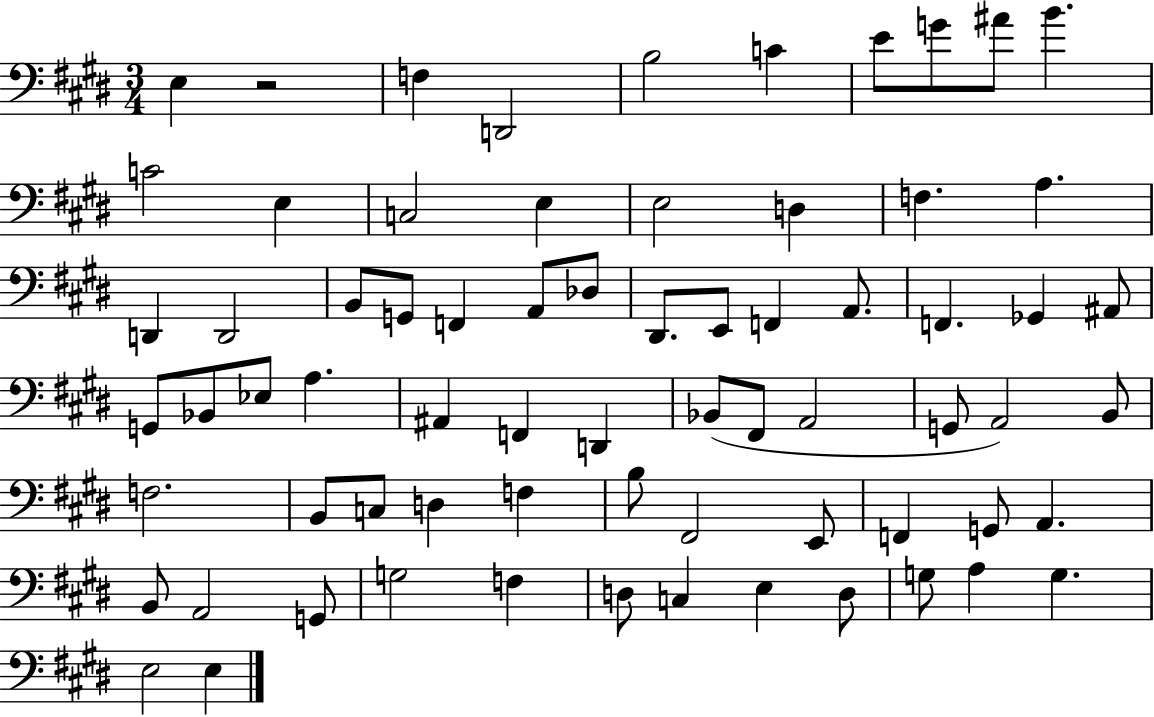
{
  \clef bass
  \numericTimeSignature
  \time 3/4
  \key e \major
  e4 r2 | f4 d,2 | b2 c'4 | e'8 g'8 ais'8 b'4. | \break c'2 e4 | c2 e4 | e2 d4 | f4. a4. | \break d,4 d,2 | b,8 g,8 f,4 a,8 des8 | dis,8. e,8 f,4 a,8. | f,4. ges,4 ais,8 | \break g,8 bes,8 ees8 a4. | ais,4 f,4 d,4 | bes,8( fis,8 a,2 | g,8 a,2) b,8 | \break f2. | b,8 c8 d4 f4 | b8 fis,2 e,8 | f,4 g,8 a,4. | \break b,8 a,2 g,8 | g2 f4 | d8 c4 e4 d8 | g8 a4 g4. | \break e2 e4 | \bar "|."
}